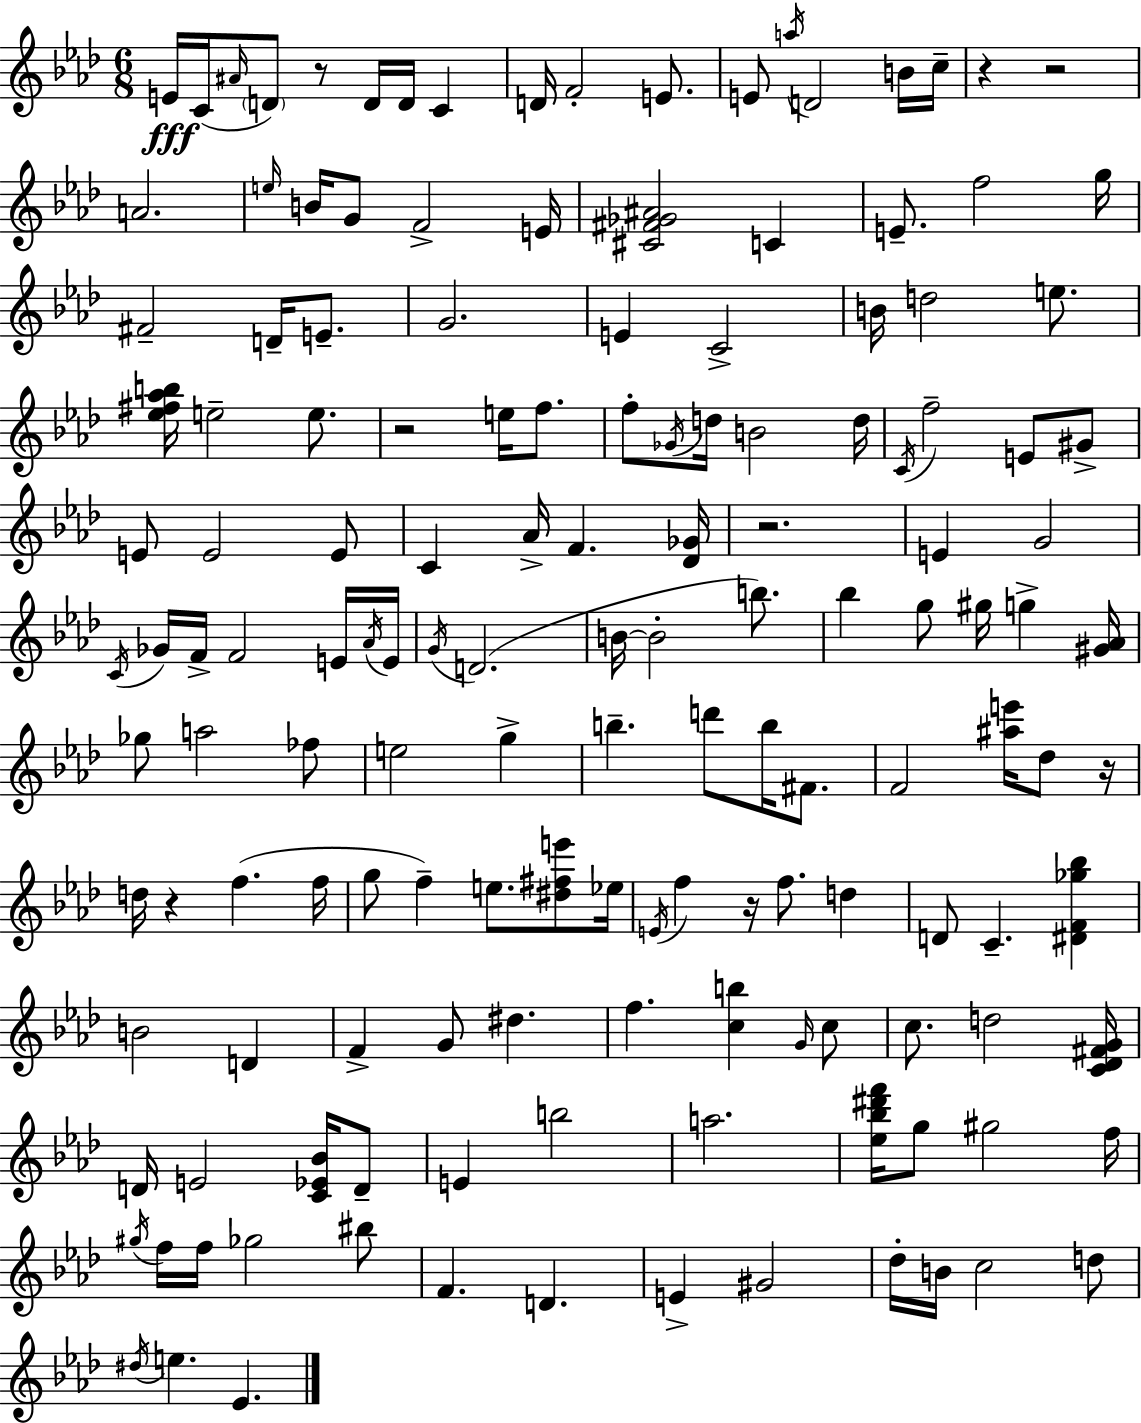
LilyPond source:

{
  \clef treble
  \numericTimeSignature
  \time 6/8
  \key f \minor
  e'16\fff c'16( \grace { ais'16 } \parenthesize d'8) r8 d'16 d'16 c'4 | d'16 f'2-. e'8. | e'8 \acciaccatura { a''16 } d'2 b'16 c''16-- | r4 r2 | \break a'2. | \grace { e''16 } b'16 g'8 f'2-> e'16 | <cis' fis' ges' ais'>2 c'4 | e'8.-- f''2 g''16 | \break fis'2-- d'16-- e'8.-- | g'2. | e'4 c'2-> | b'16 d''2 e''8. | \break <ees'' fis'' aes'' b''>16 e''2-- e''8. | r2 e''16 f''8. | f''8-. \acciaccatura { ges'16 } d''16 b'2 d''16 | \acciaccatura { c'16 } f''2-- e'8 gis'8-> | \break e'8 e'2 e'8 | c'4 aes'16-> f'4. <des' ges'>16 | r2. | e'4 g'2 | \break \acciaccatura { c'16 } ges'16 f'16-> f'2 e'16 \acciaccatura { aes'16 } e'16 | \acciaccatura { g'16 }( d'2. | b'16~ b'2-. b''8.) | bes''4 g''8 gis''16 g''4-> <gis' aes'>16 | \break ges''8 a''2 fes''8 | e''2 g''4-> | b''4.-- d'''8 b''16 fis'8. | f'2 <ais'' e'''>16 des''8 r16 | \break d''16 r4 f''4.( f''16 | g''8 f''4--) e''8. <dis'' fis'' e'''>8 ees''16 | \acciaccatura { e'16 } f''4 r16 f''8. d''4 | d'8 c'4.-- <dis' f' ges'' bes''>4 | \break b'2 d'4 | f'4-> g'8 dis''4. | f''4. <c'' b''>4 \grace { g'16 } c''8 | c''8. d''2 <c' des' fis' g'>16 | \break d'16 e'2 <c' ees' bes'>16 d'8-- | e'4 b''2 | a''2. | <ees'' bes'' dis''' f'''>16 g''8 gis''2 f''16 | \break \acciaccatura { gis''16 } f''16 f''16 ges''2 bis''8 | f'4. d'4. | e'4-> gis'2 | des''16-. b'16 c''2 d''8 | \break \acciaccatura { dis''16 } e''4. ees'4. | \bar "|."
}